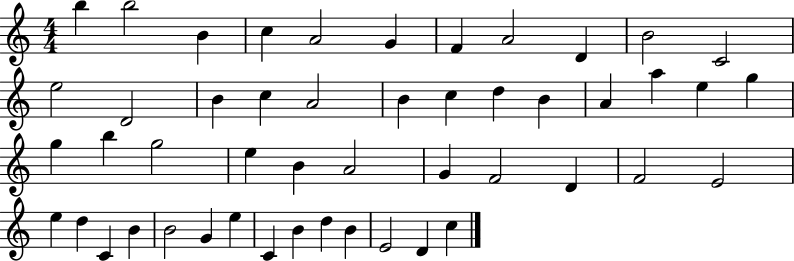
{
  \clef treble
  \numericTimeSignature
  \time 4/4
  \key c \major
  b''4 b''2 b'4 | c''4 a'2 g'4 | f'4 a'2 d'4 | b'2 c'2 | \break e''2 d'2 | b'4 c''4 a'2 | b'4 c''4 d''4 b'4 | a'4 a''4 e''4 g''4 | \break g''4 b''4 g''2 | e''4 b'4 a'2 | g'4 f'2 d'4 | f'2 e'2 | \break e''4 d''4 c'4 b'4 | b'2 g'4 e''4 | c'4 b'4 d''4 b'4 | e'2 d'4 c''4 | \break \bar "|."
}